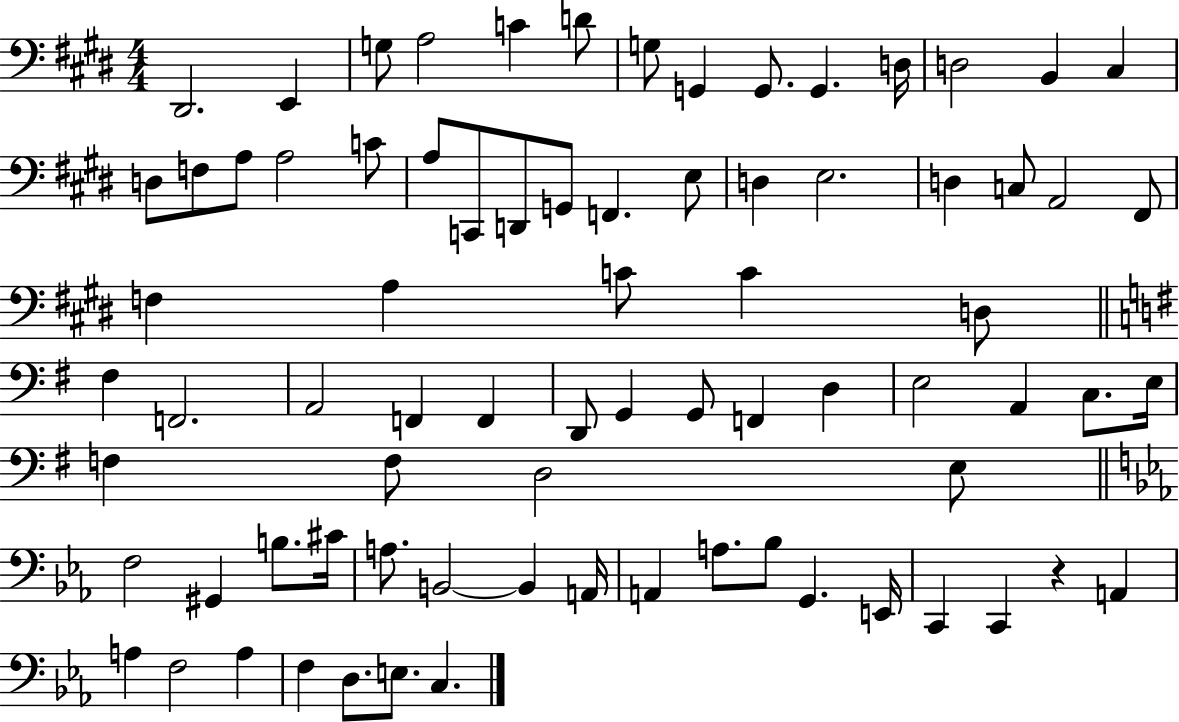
{
  \clef bass
  \numericTimeSignature
  \time 4/4
  \key e \major
  dis,2. e,4 | g8 a2 c'4 d'8 | g8 g,4 g,8. g,4. d16 | d2 b,4 cis4 | \break d8 f8 a8 a2 c'8 | a8 c,8 d,8 g,8 f,4. e8 | d4 e2. | d4 c8 a,2 fis,8 | \break f4 a4 c'8 c'4 d8 | \bar "||" \break \key g \major fis4 f,2. | a,2 f,4 f,4 | d,8 g,4 g,8 f,4 d4 | e2 a,4 c8. e16 | \break f4 f8 d2 e8 | \bar "||" \break \key c \minor f2 gis,4 b8. cis'16 | a8. b,2~ b,4 a,16 | a,4 a8. bes8 g,4. e,16 | c,4 c,4 r4 a,4 | \break a4 f2 a4 | f4 d8. e8. c4. | \bar "|."
}